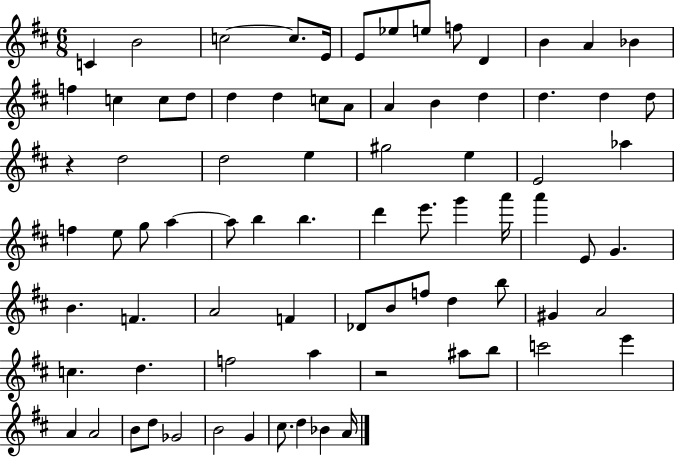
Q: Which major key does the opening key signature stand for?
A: D major